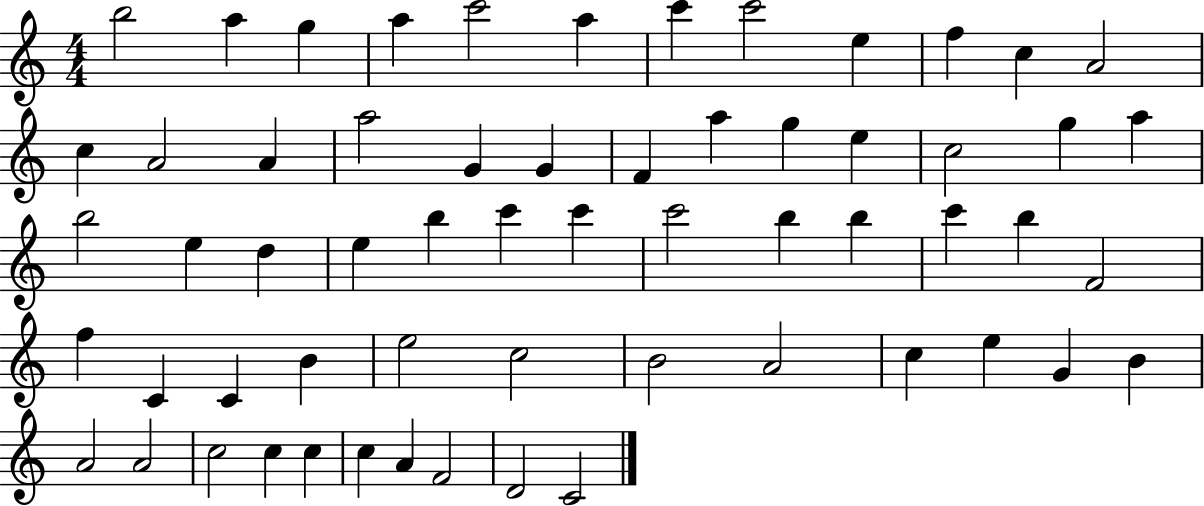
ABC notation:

X:1
T:
M:4/4
L:1/8
K:C
b4 a2 g2 | a2 c'4 a2 | c'2 c'4 e2 | f2 c2 A4 |
c2 A4 A2 | a4 G2 G2 | F2 a2 g2 e2 | c4 g2 a2 |
b4 e2 d2 | e2 b2 c'2 c'2 | c'4 b2 b2 | c'2 b2 F4 |
f2 C2 C2 B2 | e4 c4 | B4 A4 | c2 e2 G2 B2 |
A4 A4 | c4 c2 c2 | c2 A2 F4 | D4 C4 |]